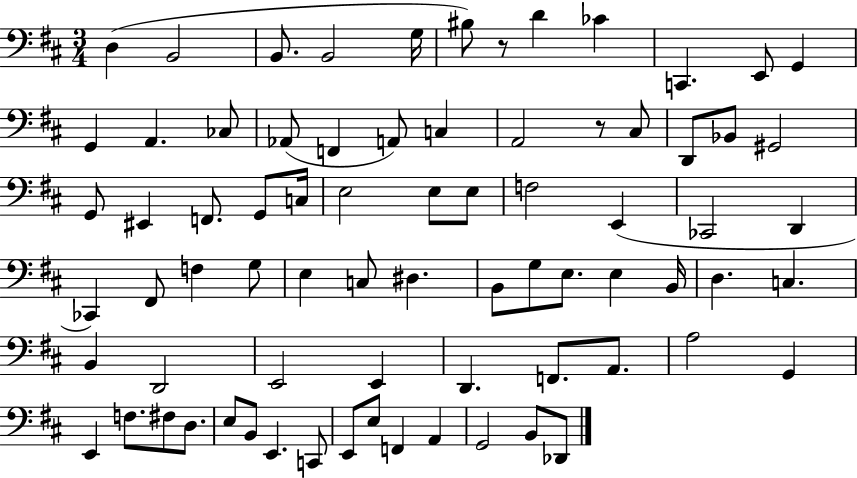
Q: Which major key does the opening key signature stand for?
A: D major